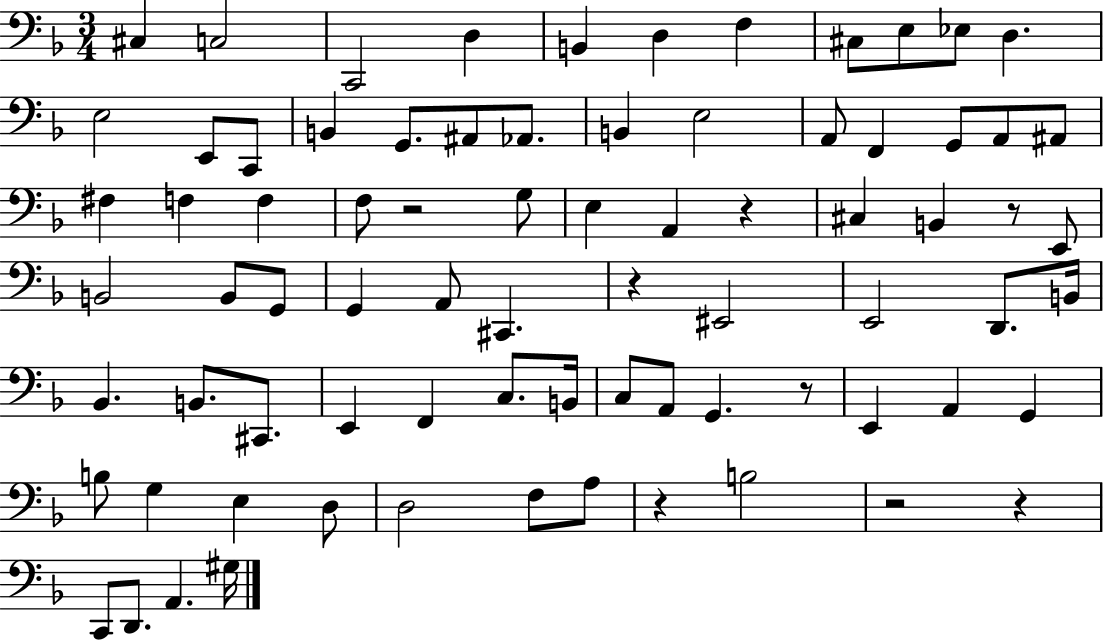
X:1
T:
M:3/4
L:1/8
K:F clef=bass
^C,2 =C,4 | C,,4 D,2 | =B,,2 D,2 F,2 | ^C, E, _E, D,3 |
E,4 E,, C,, | =B,,2 G,,3/2 ^A,, _A,,3/2 | =B,,2 E,4 | A,, F,,2 G,, A,, ^A,, |
^F,2 =F,2 =F,2 | F, z4 G, | E,2 A,,2 z2 | ^C,2 =B,,2 z E,, |
=B,,4 =B,, G,, | G,,2 A,, ^C,,3 | z2 ^E,,4 | E,,4 D,,3/2 =B,,/2 |
B,,3 =B,,3/2 ^C,,3/2 | E,,2 F,,2 C,3/2 =B,,/2 | C, A,, G,,3 z | E,,2 A,,2 G,,2 |
=B, G,2 E,2 D, | D,4 F, A, | z2 =B,4 | z4 z2 |
C,, D,,3/2 A,,3 ^G,/2 |]